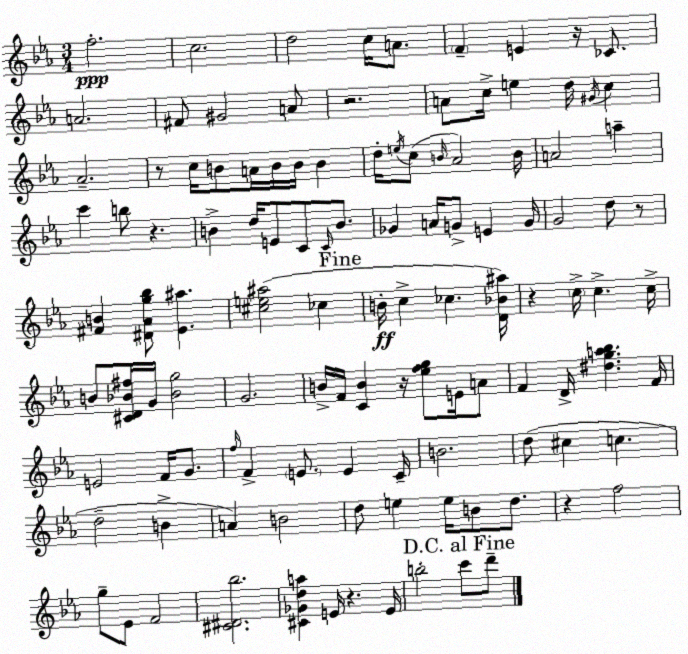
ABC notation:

X:1
T:
M:3/4
L:1/8
K:Eb
!ppp!.f6 | c6 | d4 c/2 =A3/2 | !tenuto!F2 =E2 z/2 _C3/2 |
=A6 | ^F ^G4 =A | z6 | =A !accent!c/2 =e2 d/2 {/^G/2} c2 |
!tenuto!A6 | z c/2 =B =A/2 =B/2 =B/2 =B2 | .d/2 {/=e/2} (c {=B/2} A4) =B/2 | =A4 !tenuto!=a2 |
c'2 =b z3 | !accent!=B2 d/2 =E C {C/2} =B3/2 | _G2 =A/2 !accent!=G =E2 =G/2 | G4 d z |
[^F=B]2 [^DAg_b] [E^a]3 | ([^c=e^a]4 _c2 "^Fine"| !ff!.=B/2 !accent!c2 _c3 [D_B^a]/2) | z2 !accent!c/2 !accent!c3 !accent!c/2 |
=B [^CD_B^f]/2 G/2 [_Bg]4 | G6 | !accent!=B/2 F/2 [C=B]2 z/2 [efg] =E/2 =A | F2 !accent!D/2 [^dg=ab]3 F/2 |
=E4 F/2 G3/2 | {f/2} !accent!F2 =E3/2 =E2 !tenuto!C/2 | =B6 | (d ^c2 =c3 |
!tenuto!d4 !accent!=B2 | =A2) =B4 | d =e2 =e/2 =B d3/2 | z2 f4 |
!tenuto!g E F4 | [^C^Db]6 | [^C_Gd=a]2 =E/2 z3 =E/2 | .=b4 c' !tenuto!d' "^D.C. al Fine"|]